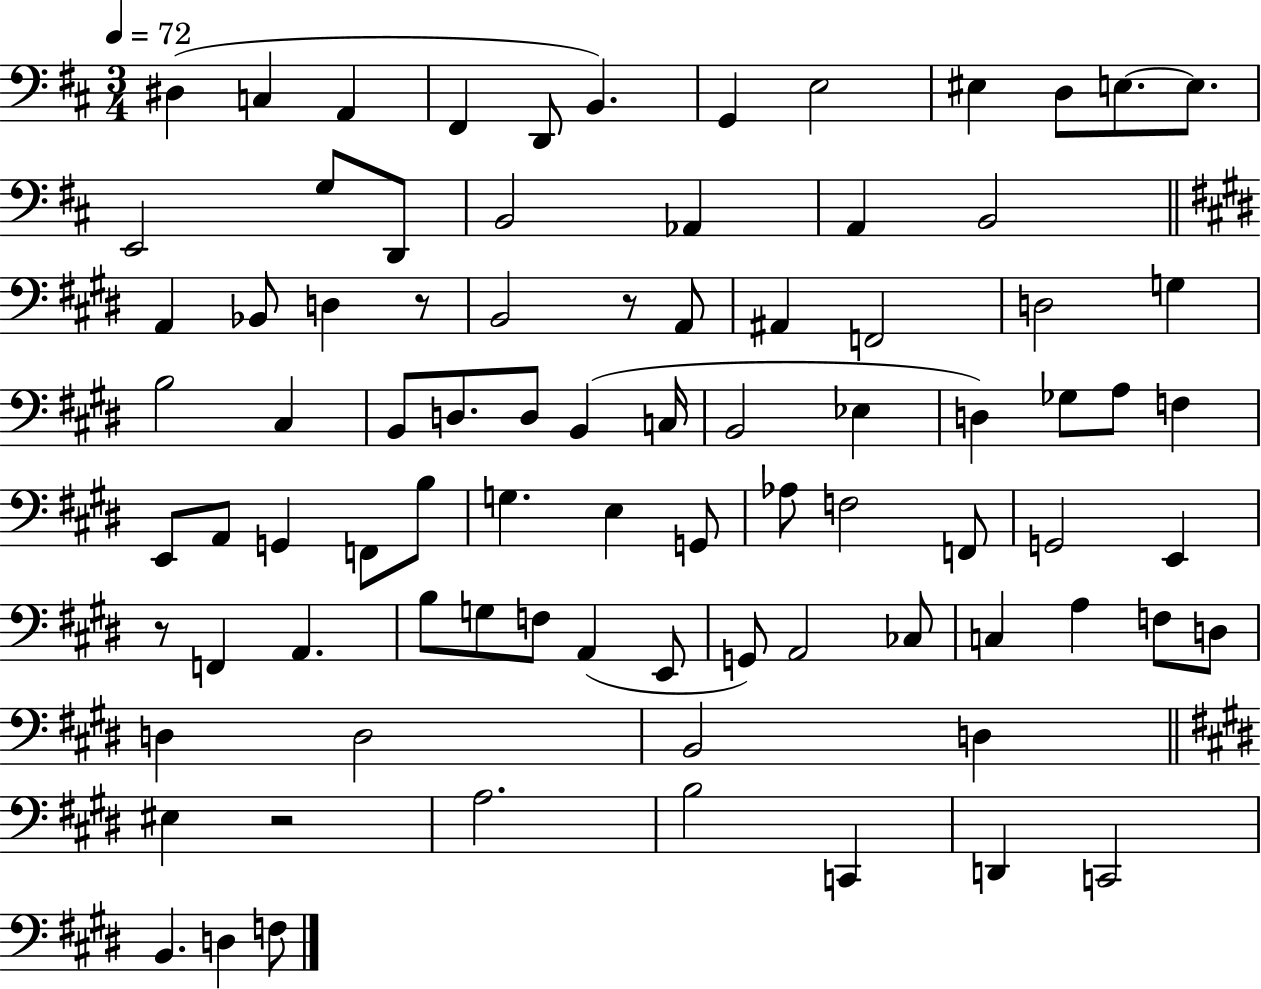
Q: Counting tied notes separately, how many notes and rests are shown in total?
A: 85